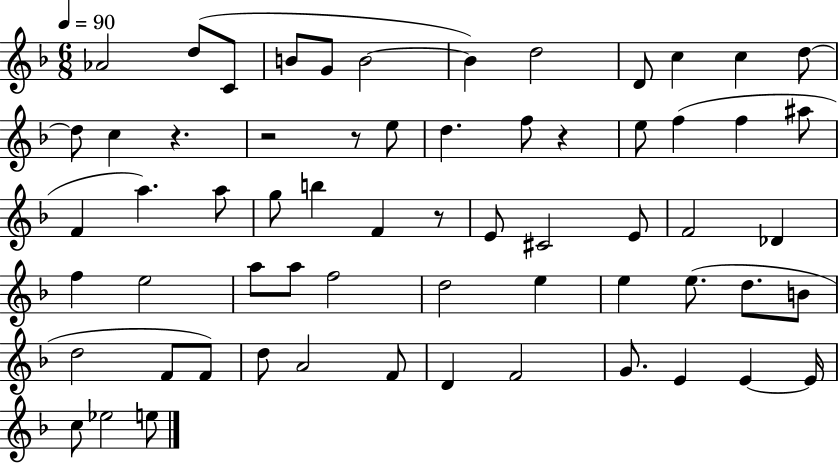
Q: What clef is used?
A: treble